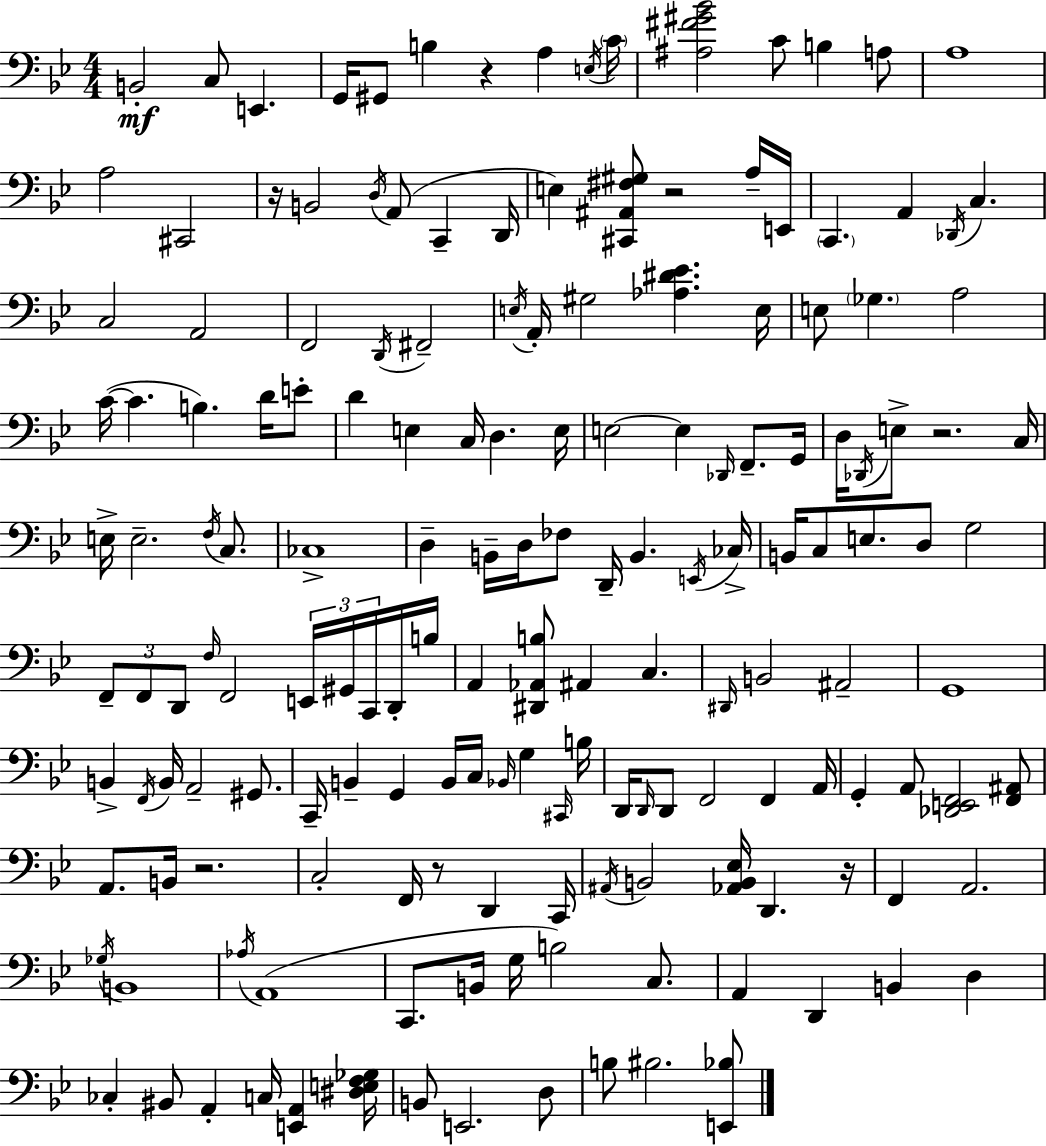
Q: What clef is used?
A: bass